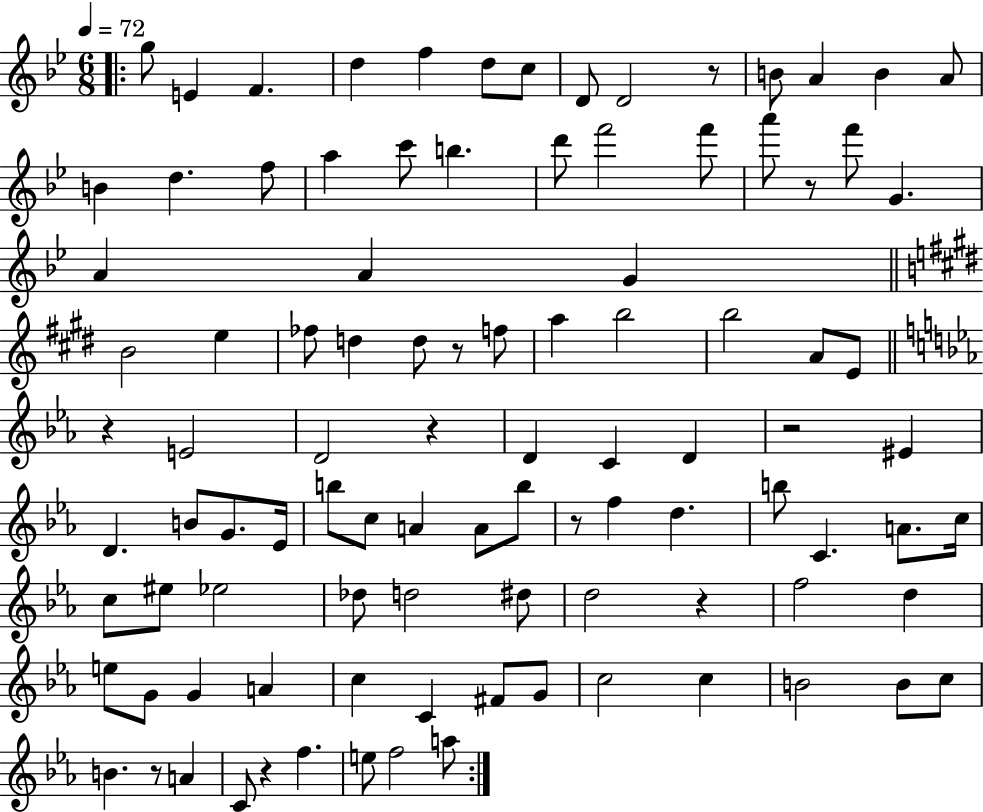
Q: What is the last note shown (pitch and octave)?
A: A5